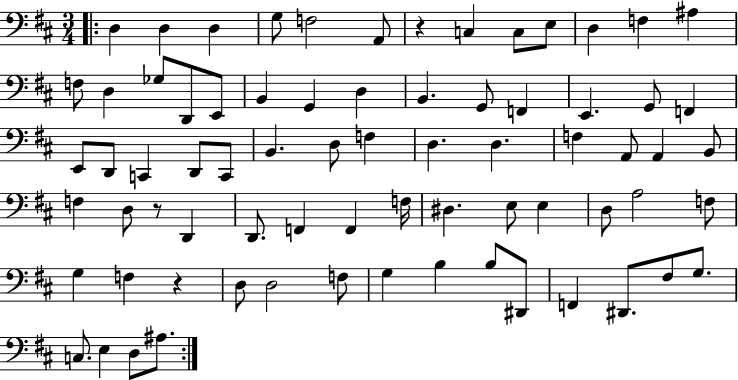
{
  \clef bass
  \numericTimeSignature
  \time 3/4
  \key d \major
  \repeat volta 2 { \bar ".|:" d4 d4 d4 | g8 f2 a,8 | r4 c4 c8 e8 | d4 f4 ais4 | \break f8 d4 ges8 d,8 e,8 | b,4 g,4 d4 | b,4. g,8 f,4 | e,4. g,8 f,4 | \break e,8 d,8 c,4 d,8 c,8 | b,4. d8 f4 | d4. d4. | f4 a,8 a,4 b,8 | \break f4 d8 r8 d,4 | d,8. f,4 f,4 f16 | dis4. e8 e4 | d8 a2 f8 | \break g4 f4 r4 | d8 d2 f8 | g4 b4 b8 dis,8 | f,4 dis,8. fis8 g8. | \break c8. e4 d8 ais8. | }
}